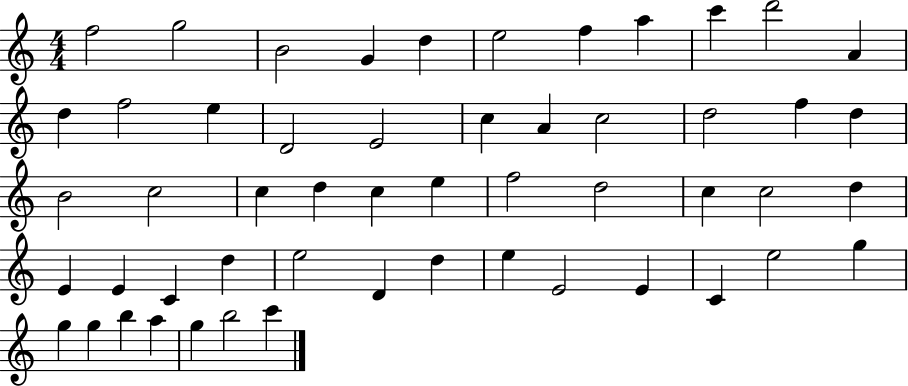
F5/h G5/h B4/h G4/q D5/q E5/h F5/q A5/q C6/q D6/h A4/q D5/q F5/h E5/q D4/h E4/h C5/q A4/q C5/h D5/h F5/q D5/q B4/h C5/h C5/q D5/q C5/q E5/q F5/h D5/h C5/q C5/h D5/q E4/q E4/q C4/q D5/q E5/h D4/q D5/q E5/q E4/h E4/q C4/q E5/h G5/q G5/q G5/q B5/q A5/q G5/q B5/h C6/q